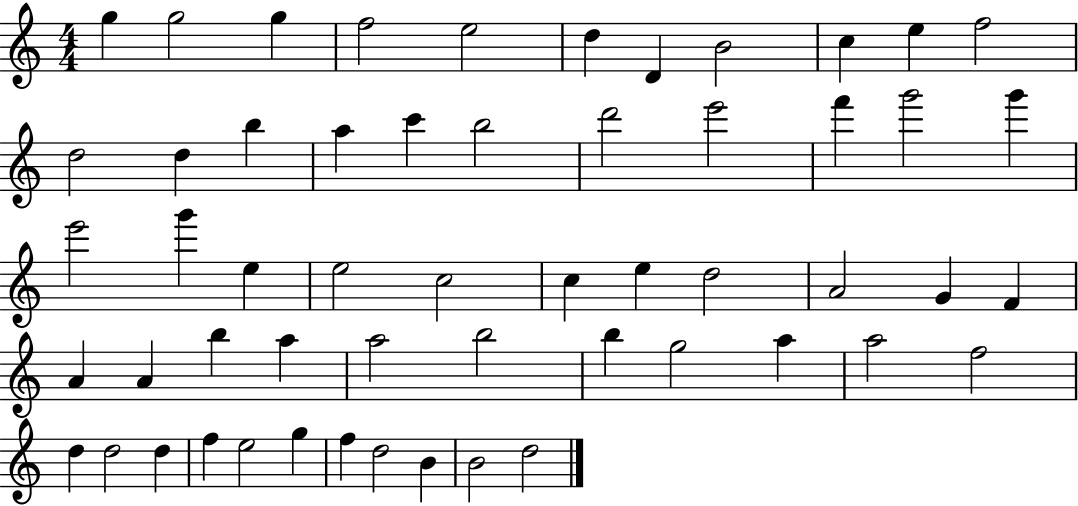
{
  \clef treble
  \numericTimeSignature
  \time 4/4
  \key c \major
  g''4 g''2 g''4 | f''2 e''2 | d''4 d'4 b'2 | c''4 e''4 f''2 | \break d''2 d''4 b''4 | a''4 c'''4 b''2 | d'''2 e'''2 | f'''4 g'''2 g'''4 | \break e'''2 g'''4 e''4 | e''2 c''2 | c''4 e''4 d''2 | a'2 g'4 f'4 | \break a'4 a'4 b''4 a''4 | a''2 b''2 | b''4 g''2 a''4 | a''2 f''2 | \break d''4 d''2 d''4 | f''4 e''2 g''4 | f''4 d''2 b'4 | b'2 d''2 | \break \bar "|."
}